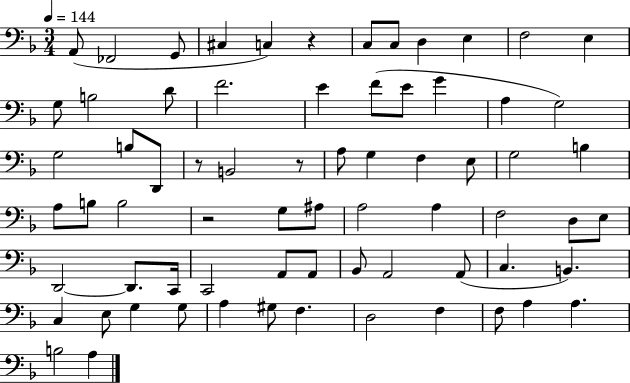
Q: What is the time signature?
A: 3/4